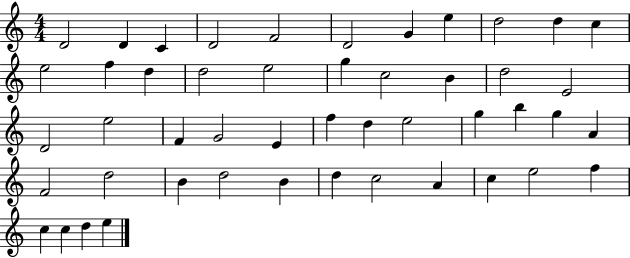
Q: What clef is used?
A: treble